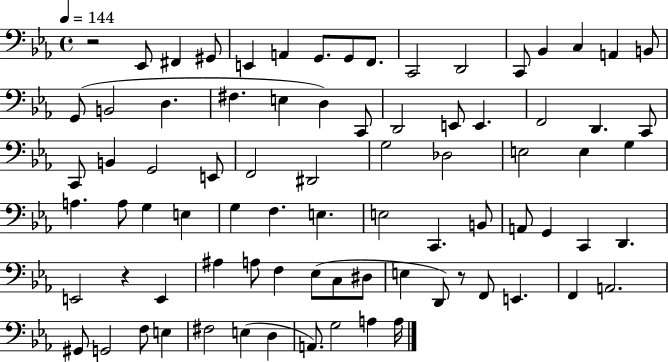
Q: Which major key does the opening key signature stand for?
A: Eb major